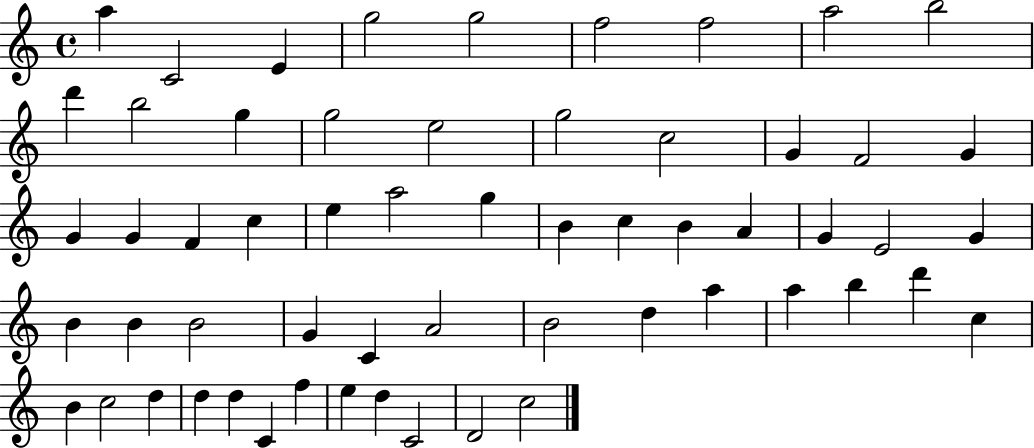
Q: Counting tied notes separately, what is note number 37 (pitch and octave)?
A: G4